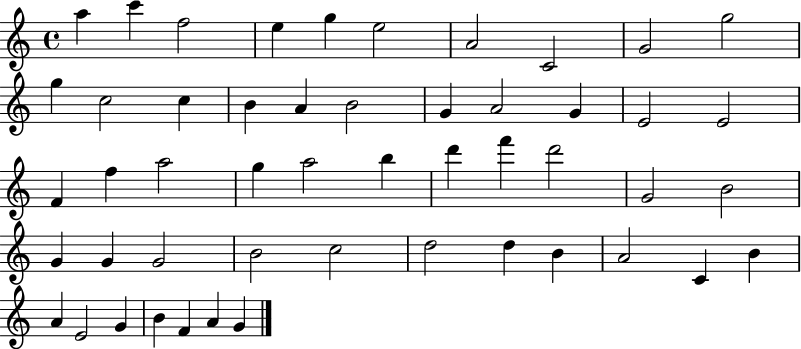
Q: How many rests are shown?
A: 0